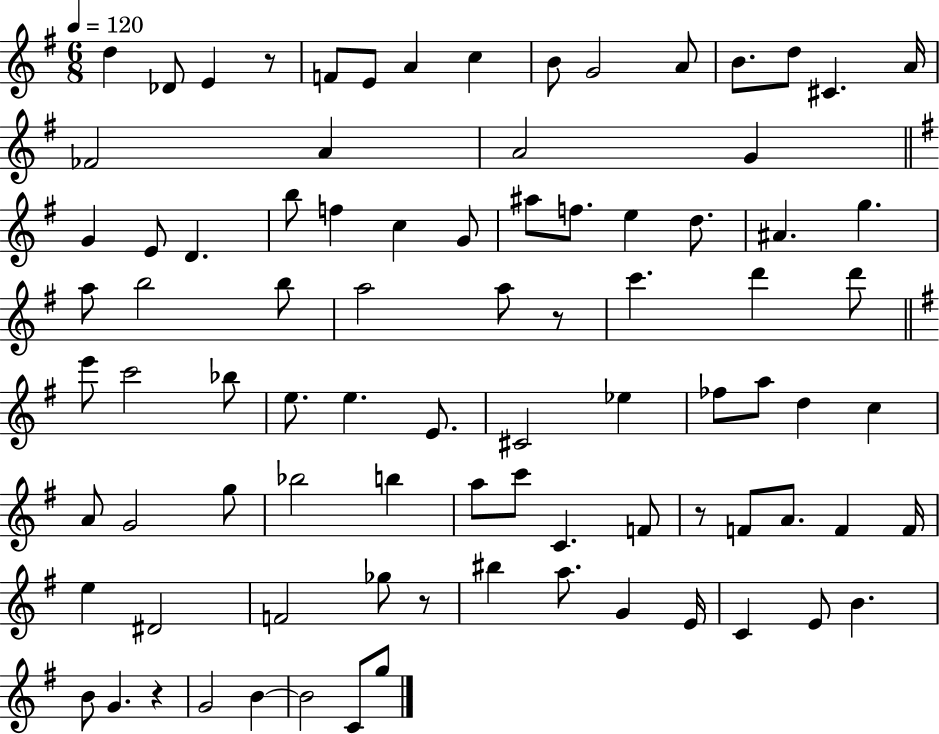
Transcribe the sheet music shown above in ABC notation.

X:1
T:
M:6/8
L:1/8
Q:1/4=120
K:G
d2 _D E2 z | =F E A2 c2 | B G4 A | B3/2 d ^C3 A/2 |
_F4 A2 | A4 G2 ||
K:G
G2 E D3 | b =f2 c2 G | ^a =f3/2 e2 d3/2 | ^A3 g3 |
a b4 b | a4 a z | c'3 d'2 d' ||
K:G
e' c'4 _b | e3/2 e3 E3/2 | ^C4 _e2 | _f a d2 c2 |
A G4 g | _b4 =b2 | a c' C3 =F | z =F A3/2 =F2 =F/2 |
e2 ^D4 | =F4 _g z | ^b2 a3/2 G2 E/2 | C2 E B3 |
B G3 z2 | G4 B2- | B4 C g |]